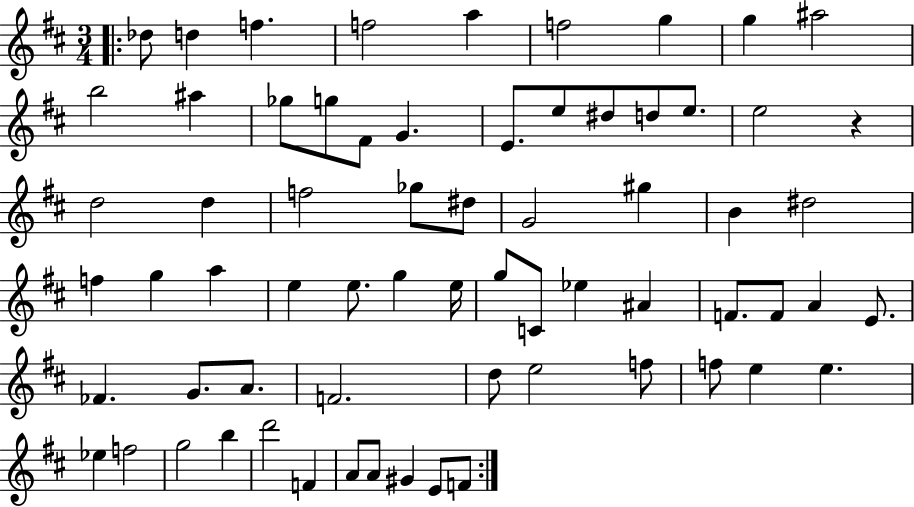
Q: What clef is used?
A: treble